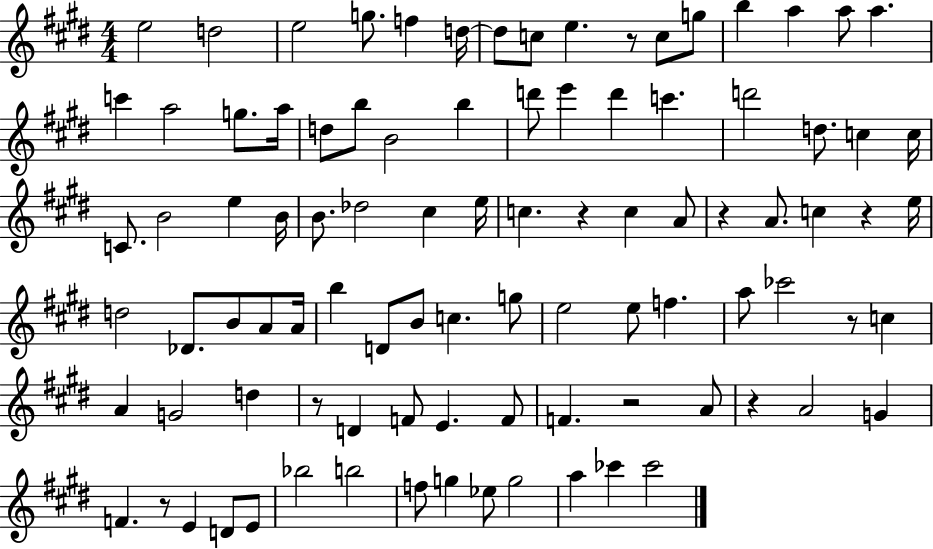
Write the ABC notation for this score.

X:1
T:
M:4/4
L:1/8
K:E
e4 =d4 | e4 =g3/2 =f2 =d/2- | =d =c e3 z =c =g | b2 a2 a a3 |
=c'2 a4 =g3/2 a/2 | =d b B4 b2 | =d' e'2 =d'2 =c'3 | =d'4 =d3/2 =c2 =c/2 |
=C3/2 B4 e2 B/2 | B3/2 _d4 c2 e/2 | =c3 z2 =c2 A | z2 A3/2 =c2 z2 e/2 |
=d4 _D3/2 B A A/2 | b2 =D B =c3 =g | e4 e =f3 | a _c'4 z =c2 |
A2 =G4 =d2 | z =D2 =F E3 =F | =F3 z4 A | z2 A4 =G2 |
=F3 z E2 =D E | _b4 =b4 | =f =g2 _e =g4 | a2 _c'2 _c'4 |]